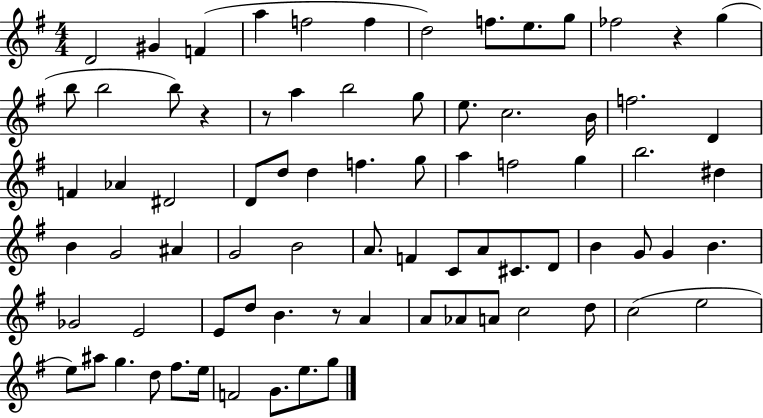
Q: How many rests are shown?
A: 4